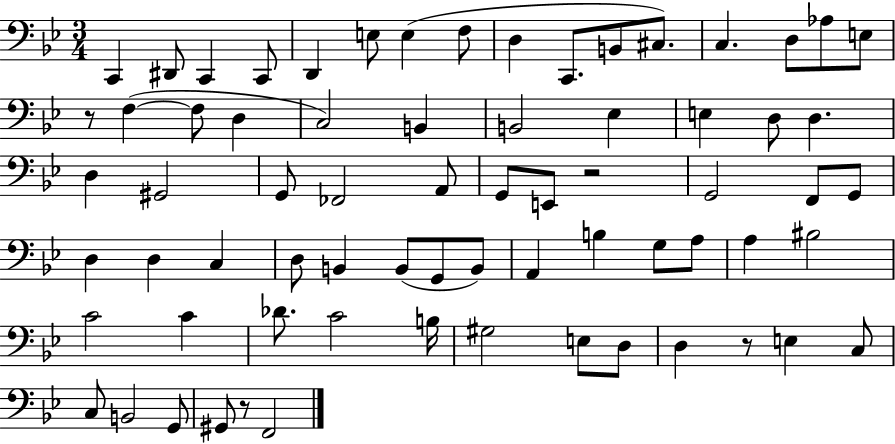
{
  \clef bass
  \numericTimeSignature
  \time 3/4
  \key bes \major
  c,4 dis,8 c,4 c,8 | d,4 e8 e4( f8 | d4 c,8. b,8 cis8.) | c4. d8 aes8 e8 | \break r8 f4~( f8 d4 | c2) b,4 | b,2 ees4 | e4 d8 d4. | \break d4 gis,2 | g,8 fes,2 a,8 | g,8 e,8 r2 | g,2 f,8 g,8 | \break d4 d4 c4 | d8 b,4 b,8( g,8 b,8) | a,4 b4 g8 a8 | a4 bis2 | \break c'2 c'4 | des'8. c'2 b16 | gis2 e8 d8 | d4 r8 e4 c8 | \break c8 b,2 g,8 | gis,8 r8 f,2 | \bar "|."
}